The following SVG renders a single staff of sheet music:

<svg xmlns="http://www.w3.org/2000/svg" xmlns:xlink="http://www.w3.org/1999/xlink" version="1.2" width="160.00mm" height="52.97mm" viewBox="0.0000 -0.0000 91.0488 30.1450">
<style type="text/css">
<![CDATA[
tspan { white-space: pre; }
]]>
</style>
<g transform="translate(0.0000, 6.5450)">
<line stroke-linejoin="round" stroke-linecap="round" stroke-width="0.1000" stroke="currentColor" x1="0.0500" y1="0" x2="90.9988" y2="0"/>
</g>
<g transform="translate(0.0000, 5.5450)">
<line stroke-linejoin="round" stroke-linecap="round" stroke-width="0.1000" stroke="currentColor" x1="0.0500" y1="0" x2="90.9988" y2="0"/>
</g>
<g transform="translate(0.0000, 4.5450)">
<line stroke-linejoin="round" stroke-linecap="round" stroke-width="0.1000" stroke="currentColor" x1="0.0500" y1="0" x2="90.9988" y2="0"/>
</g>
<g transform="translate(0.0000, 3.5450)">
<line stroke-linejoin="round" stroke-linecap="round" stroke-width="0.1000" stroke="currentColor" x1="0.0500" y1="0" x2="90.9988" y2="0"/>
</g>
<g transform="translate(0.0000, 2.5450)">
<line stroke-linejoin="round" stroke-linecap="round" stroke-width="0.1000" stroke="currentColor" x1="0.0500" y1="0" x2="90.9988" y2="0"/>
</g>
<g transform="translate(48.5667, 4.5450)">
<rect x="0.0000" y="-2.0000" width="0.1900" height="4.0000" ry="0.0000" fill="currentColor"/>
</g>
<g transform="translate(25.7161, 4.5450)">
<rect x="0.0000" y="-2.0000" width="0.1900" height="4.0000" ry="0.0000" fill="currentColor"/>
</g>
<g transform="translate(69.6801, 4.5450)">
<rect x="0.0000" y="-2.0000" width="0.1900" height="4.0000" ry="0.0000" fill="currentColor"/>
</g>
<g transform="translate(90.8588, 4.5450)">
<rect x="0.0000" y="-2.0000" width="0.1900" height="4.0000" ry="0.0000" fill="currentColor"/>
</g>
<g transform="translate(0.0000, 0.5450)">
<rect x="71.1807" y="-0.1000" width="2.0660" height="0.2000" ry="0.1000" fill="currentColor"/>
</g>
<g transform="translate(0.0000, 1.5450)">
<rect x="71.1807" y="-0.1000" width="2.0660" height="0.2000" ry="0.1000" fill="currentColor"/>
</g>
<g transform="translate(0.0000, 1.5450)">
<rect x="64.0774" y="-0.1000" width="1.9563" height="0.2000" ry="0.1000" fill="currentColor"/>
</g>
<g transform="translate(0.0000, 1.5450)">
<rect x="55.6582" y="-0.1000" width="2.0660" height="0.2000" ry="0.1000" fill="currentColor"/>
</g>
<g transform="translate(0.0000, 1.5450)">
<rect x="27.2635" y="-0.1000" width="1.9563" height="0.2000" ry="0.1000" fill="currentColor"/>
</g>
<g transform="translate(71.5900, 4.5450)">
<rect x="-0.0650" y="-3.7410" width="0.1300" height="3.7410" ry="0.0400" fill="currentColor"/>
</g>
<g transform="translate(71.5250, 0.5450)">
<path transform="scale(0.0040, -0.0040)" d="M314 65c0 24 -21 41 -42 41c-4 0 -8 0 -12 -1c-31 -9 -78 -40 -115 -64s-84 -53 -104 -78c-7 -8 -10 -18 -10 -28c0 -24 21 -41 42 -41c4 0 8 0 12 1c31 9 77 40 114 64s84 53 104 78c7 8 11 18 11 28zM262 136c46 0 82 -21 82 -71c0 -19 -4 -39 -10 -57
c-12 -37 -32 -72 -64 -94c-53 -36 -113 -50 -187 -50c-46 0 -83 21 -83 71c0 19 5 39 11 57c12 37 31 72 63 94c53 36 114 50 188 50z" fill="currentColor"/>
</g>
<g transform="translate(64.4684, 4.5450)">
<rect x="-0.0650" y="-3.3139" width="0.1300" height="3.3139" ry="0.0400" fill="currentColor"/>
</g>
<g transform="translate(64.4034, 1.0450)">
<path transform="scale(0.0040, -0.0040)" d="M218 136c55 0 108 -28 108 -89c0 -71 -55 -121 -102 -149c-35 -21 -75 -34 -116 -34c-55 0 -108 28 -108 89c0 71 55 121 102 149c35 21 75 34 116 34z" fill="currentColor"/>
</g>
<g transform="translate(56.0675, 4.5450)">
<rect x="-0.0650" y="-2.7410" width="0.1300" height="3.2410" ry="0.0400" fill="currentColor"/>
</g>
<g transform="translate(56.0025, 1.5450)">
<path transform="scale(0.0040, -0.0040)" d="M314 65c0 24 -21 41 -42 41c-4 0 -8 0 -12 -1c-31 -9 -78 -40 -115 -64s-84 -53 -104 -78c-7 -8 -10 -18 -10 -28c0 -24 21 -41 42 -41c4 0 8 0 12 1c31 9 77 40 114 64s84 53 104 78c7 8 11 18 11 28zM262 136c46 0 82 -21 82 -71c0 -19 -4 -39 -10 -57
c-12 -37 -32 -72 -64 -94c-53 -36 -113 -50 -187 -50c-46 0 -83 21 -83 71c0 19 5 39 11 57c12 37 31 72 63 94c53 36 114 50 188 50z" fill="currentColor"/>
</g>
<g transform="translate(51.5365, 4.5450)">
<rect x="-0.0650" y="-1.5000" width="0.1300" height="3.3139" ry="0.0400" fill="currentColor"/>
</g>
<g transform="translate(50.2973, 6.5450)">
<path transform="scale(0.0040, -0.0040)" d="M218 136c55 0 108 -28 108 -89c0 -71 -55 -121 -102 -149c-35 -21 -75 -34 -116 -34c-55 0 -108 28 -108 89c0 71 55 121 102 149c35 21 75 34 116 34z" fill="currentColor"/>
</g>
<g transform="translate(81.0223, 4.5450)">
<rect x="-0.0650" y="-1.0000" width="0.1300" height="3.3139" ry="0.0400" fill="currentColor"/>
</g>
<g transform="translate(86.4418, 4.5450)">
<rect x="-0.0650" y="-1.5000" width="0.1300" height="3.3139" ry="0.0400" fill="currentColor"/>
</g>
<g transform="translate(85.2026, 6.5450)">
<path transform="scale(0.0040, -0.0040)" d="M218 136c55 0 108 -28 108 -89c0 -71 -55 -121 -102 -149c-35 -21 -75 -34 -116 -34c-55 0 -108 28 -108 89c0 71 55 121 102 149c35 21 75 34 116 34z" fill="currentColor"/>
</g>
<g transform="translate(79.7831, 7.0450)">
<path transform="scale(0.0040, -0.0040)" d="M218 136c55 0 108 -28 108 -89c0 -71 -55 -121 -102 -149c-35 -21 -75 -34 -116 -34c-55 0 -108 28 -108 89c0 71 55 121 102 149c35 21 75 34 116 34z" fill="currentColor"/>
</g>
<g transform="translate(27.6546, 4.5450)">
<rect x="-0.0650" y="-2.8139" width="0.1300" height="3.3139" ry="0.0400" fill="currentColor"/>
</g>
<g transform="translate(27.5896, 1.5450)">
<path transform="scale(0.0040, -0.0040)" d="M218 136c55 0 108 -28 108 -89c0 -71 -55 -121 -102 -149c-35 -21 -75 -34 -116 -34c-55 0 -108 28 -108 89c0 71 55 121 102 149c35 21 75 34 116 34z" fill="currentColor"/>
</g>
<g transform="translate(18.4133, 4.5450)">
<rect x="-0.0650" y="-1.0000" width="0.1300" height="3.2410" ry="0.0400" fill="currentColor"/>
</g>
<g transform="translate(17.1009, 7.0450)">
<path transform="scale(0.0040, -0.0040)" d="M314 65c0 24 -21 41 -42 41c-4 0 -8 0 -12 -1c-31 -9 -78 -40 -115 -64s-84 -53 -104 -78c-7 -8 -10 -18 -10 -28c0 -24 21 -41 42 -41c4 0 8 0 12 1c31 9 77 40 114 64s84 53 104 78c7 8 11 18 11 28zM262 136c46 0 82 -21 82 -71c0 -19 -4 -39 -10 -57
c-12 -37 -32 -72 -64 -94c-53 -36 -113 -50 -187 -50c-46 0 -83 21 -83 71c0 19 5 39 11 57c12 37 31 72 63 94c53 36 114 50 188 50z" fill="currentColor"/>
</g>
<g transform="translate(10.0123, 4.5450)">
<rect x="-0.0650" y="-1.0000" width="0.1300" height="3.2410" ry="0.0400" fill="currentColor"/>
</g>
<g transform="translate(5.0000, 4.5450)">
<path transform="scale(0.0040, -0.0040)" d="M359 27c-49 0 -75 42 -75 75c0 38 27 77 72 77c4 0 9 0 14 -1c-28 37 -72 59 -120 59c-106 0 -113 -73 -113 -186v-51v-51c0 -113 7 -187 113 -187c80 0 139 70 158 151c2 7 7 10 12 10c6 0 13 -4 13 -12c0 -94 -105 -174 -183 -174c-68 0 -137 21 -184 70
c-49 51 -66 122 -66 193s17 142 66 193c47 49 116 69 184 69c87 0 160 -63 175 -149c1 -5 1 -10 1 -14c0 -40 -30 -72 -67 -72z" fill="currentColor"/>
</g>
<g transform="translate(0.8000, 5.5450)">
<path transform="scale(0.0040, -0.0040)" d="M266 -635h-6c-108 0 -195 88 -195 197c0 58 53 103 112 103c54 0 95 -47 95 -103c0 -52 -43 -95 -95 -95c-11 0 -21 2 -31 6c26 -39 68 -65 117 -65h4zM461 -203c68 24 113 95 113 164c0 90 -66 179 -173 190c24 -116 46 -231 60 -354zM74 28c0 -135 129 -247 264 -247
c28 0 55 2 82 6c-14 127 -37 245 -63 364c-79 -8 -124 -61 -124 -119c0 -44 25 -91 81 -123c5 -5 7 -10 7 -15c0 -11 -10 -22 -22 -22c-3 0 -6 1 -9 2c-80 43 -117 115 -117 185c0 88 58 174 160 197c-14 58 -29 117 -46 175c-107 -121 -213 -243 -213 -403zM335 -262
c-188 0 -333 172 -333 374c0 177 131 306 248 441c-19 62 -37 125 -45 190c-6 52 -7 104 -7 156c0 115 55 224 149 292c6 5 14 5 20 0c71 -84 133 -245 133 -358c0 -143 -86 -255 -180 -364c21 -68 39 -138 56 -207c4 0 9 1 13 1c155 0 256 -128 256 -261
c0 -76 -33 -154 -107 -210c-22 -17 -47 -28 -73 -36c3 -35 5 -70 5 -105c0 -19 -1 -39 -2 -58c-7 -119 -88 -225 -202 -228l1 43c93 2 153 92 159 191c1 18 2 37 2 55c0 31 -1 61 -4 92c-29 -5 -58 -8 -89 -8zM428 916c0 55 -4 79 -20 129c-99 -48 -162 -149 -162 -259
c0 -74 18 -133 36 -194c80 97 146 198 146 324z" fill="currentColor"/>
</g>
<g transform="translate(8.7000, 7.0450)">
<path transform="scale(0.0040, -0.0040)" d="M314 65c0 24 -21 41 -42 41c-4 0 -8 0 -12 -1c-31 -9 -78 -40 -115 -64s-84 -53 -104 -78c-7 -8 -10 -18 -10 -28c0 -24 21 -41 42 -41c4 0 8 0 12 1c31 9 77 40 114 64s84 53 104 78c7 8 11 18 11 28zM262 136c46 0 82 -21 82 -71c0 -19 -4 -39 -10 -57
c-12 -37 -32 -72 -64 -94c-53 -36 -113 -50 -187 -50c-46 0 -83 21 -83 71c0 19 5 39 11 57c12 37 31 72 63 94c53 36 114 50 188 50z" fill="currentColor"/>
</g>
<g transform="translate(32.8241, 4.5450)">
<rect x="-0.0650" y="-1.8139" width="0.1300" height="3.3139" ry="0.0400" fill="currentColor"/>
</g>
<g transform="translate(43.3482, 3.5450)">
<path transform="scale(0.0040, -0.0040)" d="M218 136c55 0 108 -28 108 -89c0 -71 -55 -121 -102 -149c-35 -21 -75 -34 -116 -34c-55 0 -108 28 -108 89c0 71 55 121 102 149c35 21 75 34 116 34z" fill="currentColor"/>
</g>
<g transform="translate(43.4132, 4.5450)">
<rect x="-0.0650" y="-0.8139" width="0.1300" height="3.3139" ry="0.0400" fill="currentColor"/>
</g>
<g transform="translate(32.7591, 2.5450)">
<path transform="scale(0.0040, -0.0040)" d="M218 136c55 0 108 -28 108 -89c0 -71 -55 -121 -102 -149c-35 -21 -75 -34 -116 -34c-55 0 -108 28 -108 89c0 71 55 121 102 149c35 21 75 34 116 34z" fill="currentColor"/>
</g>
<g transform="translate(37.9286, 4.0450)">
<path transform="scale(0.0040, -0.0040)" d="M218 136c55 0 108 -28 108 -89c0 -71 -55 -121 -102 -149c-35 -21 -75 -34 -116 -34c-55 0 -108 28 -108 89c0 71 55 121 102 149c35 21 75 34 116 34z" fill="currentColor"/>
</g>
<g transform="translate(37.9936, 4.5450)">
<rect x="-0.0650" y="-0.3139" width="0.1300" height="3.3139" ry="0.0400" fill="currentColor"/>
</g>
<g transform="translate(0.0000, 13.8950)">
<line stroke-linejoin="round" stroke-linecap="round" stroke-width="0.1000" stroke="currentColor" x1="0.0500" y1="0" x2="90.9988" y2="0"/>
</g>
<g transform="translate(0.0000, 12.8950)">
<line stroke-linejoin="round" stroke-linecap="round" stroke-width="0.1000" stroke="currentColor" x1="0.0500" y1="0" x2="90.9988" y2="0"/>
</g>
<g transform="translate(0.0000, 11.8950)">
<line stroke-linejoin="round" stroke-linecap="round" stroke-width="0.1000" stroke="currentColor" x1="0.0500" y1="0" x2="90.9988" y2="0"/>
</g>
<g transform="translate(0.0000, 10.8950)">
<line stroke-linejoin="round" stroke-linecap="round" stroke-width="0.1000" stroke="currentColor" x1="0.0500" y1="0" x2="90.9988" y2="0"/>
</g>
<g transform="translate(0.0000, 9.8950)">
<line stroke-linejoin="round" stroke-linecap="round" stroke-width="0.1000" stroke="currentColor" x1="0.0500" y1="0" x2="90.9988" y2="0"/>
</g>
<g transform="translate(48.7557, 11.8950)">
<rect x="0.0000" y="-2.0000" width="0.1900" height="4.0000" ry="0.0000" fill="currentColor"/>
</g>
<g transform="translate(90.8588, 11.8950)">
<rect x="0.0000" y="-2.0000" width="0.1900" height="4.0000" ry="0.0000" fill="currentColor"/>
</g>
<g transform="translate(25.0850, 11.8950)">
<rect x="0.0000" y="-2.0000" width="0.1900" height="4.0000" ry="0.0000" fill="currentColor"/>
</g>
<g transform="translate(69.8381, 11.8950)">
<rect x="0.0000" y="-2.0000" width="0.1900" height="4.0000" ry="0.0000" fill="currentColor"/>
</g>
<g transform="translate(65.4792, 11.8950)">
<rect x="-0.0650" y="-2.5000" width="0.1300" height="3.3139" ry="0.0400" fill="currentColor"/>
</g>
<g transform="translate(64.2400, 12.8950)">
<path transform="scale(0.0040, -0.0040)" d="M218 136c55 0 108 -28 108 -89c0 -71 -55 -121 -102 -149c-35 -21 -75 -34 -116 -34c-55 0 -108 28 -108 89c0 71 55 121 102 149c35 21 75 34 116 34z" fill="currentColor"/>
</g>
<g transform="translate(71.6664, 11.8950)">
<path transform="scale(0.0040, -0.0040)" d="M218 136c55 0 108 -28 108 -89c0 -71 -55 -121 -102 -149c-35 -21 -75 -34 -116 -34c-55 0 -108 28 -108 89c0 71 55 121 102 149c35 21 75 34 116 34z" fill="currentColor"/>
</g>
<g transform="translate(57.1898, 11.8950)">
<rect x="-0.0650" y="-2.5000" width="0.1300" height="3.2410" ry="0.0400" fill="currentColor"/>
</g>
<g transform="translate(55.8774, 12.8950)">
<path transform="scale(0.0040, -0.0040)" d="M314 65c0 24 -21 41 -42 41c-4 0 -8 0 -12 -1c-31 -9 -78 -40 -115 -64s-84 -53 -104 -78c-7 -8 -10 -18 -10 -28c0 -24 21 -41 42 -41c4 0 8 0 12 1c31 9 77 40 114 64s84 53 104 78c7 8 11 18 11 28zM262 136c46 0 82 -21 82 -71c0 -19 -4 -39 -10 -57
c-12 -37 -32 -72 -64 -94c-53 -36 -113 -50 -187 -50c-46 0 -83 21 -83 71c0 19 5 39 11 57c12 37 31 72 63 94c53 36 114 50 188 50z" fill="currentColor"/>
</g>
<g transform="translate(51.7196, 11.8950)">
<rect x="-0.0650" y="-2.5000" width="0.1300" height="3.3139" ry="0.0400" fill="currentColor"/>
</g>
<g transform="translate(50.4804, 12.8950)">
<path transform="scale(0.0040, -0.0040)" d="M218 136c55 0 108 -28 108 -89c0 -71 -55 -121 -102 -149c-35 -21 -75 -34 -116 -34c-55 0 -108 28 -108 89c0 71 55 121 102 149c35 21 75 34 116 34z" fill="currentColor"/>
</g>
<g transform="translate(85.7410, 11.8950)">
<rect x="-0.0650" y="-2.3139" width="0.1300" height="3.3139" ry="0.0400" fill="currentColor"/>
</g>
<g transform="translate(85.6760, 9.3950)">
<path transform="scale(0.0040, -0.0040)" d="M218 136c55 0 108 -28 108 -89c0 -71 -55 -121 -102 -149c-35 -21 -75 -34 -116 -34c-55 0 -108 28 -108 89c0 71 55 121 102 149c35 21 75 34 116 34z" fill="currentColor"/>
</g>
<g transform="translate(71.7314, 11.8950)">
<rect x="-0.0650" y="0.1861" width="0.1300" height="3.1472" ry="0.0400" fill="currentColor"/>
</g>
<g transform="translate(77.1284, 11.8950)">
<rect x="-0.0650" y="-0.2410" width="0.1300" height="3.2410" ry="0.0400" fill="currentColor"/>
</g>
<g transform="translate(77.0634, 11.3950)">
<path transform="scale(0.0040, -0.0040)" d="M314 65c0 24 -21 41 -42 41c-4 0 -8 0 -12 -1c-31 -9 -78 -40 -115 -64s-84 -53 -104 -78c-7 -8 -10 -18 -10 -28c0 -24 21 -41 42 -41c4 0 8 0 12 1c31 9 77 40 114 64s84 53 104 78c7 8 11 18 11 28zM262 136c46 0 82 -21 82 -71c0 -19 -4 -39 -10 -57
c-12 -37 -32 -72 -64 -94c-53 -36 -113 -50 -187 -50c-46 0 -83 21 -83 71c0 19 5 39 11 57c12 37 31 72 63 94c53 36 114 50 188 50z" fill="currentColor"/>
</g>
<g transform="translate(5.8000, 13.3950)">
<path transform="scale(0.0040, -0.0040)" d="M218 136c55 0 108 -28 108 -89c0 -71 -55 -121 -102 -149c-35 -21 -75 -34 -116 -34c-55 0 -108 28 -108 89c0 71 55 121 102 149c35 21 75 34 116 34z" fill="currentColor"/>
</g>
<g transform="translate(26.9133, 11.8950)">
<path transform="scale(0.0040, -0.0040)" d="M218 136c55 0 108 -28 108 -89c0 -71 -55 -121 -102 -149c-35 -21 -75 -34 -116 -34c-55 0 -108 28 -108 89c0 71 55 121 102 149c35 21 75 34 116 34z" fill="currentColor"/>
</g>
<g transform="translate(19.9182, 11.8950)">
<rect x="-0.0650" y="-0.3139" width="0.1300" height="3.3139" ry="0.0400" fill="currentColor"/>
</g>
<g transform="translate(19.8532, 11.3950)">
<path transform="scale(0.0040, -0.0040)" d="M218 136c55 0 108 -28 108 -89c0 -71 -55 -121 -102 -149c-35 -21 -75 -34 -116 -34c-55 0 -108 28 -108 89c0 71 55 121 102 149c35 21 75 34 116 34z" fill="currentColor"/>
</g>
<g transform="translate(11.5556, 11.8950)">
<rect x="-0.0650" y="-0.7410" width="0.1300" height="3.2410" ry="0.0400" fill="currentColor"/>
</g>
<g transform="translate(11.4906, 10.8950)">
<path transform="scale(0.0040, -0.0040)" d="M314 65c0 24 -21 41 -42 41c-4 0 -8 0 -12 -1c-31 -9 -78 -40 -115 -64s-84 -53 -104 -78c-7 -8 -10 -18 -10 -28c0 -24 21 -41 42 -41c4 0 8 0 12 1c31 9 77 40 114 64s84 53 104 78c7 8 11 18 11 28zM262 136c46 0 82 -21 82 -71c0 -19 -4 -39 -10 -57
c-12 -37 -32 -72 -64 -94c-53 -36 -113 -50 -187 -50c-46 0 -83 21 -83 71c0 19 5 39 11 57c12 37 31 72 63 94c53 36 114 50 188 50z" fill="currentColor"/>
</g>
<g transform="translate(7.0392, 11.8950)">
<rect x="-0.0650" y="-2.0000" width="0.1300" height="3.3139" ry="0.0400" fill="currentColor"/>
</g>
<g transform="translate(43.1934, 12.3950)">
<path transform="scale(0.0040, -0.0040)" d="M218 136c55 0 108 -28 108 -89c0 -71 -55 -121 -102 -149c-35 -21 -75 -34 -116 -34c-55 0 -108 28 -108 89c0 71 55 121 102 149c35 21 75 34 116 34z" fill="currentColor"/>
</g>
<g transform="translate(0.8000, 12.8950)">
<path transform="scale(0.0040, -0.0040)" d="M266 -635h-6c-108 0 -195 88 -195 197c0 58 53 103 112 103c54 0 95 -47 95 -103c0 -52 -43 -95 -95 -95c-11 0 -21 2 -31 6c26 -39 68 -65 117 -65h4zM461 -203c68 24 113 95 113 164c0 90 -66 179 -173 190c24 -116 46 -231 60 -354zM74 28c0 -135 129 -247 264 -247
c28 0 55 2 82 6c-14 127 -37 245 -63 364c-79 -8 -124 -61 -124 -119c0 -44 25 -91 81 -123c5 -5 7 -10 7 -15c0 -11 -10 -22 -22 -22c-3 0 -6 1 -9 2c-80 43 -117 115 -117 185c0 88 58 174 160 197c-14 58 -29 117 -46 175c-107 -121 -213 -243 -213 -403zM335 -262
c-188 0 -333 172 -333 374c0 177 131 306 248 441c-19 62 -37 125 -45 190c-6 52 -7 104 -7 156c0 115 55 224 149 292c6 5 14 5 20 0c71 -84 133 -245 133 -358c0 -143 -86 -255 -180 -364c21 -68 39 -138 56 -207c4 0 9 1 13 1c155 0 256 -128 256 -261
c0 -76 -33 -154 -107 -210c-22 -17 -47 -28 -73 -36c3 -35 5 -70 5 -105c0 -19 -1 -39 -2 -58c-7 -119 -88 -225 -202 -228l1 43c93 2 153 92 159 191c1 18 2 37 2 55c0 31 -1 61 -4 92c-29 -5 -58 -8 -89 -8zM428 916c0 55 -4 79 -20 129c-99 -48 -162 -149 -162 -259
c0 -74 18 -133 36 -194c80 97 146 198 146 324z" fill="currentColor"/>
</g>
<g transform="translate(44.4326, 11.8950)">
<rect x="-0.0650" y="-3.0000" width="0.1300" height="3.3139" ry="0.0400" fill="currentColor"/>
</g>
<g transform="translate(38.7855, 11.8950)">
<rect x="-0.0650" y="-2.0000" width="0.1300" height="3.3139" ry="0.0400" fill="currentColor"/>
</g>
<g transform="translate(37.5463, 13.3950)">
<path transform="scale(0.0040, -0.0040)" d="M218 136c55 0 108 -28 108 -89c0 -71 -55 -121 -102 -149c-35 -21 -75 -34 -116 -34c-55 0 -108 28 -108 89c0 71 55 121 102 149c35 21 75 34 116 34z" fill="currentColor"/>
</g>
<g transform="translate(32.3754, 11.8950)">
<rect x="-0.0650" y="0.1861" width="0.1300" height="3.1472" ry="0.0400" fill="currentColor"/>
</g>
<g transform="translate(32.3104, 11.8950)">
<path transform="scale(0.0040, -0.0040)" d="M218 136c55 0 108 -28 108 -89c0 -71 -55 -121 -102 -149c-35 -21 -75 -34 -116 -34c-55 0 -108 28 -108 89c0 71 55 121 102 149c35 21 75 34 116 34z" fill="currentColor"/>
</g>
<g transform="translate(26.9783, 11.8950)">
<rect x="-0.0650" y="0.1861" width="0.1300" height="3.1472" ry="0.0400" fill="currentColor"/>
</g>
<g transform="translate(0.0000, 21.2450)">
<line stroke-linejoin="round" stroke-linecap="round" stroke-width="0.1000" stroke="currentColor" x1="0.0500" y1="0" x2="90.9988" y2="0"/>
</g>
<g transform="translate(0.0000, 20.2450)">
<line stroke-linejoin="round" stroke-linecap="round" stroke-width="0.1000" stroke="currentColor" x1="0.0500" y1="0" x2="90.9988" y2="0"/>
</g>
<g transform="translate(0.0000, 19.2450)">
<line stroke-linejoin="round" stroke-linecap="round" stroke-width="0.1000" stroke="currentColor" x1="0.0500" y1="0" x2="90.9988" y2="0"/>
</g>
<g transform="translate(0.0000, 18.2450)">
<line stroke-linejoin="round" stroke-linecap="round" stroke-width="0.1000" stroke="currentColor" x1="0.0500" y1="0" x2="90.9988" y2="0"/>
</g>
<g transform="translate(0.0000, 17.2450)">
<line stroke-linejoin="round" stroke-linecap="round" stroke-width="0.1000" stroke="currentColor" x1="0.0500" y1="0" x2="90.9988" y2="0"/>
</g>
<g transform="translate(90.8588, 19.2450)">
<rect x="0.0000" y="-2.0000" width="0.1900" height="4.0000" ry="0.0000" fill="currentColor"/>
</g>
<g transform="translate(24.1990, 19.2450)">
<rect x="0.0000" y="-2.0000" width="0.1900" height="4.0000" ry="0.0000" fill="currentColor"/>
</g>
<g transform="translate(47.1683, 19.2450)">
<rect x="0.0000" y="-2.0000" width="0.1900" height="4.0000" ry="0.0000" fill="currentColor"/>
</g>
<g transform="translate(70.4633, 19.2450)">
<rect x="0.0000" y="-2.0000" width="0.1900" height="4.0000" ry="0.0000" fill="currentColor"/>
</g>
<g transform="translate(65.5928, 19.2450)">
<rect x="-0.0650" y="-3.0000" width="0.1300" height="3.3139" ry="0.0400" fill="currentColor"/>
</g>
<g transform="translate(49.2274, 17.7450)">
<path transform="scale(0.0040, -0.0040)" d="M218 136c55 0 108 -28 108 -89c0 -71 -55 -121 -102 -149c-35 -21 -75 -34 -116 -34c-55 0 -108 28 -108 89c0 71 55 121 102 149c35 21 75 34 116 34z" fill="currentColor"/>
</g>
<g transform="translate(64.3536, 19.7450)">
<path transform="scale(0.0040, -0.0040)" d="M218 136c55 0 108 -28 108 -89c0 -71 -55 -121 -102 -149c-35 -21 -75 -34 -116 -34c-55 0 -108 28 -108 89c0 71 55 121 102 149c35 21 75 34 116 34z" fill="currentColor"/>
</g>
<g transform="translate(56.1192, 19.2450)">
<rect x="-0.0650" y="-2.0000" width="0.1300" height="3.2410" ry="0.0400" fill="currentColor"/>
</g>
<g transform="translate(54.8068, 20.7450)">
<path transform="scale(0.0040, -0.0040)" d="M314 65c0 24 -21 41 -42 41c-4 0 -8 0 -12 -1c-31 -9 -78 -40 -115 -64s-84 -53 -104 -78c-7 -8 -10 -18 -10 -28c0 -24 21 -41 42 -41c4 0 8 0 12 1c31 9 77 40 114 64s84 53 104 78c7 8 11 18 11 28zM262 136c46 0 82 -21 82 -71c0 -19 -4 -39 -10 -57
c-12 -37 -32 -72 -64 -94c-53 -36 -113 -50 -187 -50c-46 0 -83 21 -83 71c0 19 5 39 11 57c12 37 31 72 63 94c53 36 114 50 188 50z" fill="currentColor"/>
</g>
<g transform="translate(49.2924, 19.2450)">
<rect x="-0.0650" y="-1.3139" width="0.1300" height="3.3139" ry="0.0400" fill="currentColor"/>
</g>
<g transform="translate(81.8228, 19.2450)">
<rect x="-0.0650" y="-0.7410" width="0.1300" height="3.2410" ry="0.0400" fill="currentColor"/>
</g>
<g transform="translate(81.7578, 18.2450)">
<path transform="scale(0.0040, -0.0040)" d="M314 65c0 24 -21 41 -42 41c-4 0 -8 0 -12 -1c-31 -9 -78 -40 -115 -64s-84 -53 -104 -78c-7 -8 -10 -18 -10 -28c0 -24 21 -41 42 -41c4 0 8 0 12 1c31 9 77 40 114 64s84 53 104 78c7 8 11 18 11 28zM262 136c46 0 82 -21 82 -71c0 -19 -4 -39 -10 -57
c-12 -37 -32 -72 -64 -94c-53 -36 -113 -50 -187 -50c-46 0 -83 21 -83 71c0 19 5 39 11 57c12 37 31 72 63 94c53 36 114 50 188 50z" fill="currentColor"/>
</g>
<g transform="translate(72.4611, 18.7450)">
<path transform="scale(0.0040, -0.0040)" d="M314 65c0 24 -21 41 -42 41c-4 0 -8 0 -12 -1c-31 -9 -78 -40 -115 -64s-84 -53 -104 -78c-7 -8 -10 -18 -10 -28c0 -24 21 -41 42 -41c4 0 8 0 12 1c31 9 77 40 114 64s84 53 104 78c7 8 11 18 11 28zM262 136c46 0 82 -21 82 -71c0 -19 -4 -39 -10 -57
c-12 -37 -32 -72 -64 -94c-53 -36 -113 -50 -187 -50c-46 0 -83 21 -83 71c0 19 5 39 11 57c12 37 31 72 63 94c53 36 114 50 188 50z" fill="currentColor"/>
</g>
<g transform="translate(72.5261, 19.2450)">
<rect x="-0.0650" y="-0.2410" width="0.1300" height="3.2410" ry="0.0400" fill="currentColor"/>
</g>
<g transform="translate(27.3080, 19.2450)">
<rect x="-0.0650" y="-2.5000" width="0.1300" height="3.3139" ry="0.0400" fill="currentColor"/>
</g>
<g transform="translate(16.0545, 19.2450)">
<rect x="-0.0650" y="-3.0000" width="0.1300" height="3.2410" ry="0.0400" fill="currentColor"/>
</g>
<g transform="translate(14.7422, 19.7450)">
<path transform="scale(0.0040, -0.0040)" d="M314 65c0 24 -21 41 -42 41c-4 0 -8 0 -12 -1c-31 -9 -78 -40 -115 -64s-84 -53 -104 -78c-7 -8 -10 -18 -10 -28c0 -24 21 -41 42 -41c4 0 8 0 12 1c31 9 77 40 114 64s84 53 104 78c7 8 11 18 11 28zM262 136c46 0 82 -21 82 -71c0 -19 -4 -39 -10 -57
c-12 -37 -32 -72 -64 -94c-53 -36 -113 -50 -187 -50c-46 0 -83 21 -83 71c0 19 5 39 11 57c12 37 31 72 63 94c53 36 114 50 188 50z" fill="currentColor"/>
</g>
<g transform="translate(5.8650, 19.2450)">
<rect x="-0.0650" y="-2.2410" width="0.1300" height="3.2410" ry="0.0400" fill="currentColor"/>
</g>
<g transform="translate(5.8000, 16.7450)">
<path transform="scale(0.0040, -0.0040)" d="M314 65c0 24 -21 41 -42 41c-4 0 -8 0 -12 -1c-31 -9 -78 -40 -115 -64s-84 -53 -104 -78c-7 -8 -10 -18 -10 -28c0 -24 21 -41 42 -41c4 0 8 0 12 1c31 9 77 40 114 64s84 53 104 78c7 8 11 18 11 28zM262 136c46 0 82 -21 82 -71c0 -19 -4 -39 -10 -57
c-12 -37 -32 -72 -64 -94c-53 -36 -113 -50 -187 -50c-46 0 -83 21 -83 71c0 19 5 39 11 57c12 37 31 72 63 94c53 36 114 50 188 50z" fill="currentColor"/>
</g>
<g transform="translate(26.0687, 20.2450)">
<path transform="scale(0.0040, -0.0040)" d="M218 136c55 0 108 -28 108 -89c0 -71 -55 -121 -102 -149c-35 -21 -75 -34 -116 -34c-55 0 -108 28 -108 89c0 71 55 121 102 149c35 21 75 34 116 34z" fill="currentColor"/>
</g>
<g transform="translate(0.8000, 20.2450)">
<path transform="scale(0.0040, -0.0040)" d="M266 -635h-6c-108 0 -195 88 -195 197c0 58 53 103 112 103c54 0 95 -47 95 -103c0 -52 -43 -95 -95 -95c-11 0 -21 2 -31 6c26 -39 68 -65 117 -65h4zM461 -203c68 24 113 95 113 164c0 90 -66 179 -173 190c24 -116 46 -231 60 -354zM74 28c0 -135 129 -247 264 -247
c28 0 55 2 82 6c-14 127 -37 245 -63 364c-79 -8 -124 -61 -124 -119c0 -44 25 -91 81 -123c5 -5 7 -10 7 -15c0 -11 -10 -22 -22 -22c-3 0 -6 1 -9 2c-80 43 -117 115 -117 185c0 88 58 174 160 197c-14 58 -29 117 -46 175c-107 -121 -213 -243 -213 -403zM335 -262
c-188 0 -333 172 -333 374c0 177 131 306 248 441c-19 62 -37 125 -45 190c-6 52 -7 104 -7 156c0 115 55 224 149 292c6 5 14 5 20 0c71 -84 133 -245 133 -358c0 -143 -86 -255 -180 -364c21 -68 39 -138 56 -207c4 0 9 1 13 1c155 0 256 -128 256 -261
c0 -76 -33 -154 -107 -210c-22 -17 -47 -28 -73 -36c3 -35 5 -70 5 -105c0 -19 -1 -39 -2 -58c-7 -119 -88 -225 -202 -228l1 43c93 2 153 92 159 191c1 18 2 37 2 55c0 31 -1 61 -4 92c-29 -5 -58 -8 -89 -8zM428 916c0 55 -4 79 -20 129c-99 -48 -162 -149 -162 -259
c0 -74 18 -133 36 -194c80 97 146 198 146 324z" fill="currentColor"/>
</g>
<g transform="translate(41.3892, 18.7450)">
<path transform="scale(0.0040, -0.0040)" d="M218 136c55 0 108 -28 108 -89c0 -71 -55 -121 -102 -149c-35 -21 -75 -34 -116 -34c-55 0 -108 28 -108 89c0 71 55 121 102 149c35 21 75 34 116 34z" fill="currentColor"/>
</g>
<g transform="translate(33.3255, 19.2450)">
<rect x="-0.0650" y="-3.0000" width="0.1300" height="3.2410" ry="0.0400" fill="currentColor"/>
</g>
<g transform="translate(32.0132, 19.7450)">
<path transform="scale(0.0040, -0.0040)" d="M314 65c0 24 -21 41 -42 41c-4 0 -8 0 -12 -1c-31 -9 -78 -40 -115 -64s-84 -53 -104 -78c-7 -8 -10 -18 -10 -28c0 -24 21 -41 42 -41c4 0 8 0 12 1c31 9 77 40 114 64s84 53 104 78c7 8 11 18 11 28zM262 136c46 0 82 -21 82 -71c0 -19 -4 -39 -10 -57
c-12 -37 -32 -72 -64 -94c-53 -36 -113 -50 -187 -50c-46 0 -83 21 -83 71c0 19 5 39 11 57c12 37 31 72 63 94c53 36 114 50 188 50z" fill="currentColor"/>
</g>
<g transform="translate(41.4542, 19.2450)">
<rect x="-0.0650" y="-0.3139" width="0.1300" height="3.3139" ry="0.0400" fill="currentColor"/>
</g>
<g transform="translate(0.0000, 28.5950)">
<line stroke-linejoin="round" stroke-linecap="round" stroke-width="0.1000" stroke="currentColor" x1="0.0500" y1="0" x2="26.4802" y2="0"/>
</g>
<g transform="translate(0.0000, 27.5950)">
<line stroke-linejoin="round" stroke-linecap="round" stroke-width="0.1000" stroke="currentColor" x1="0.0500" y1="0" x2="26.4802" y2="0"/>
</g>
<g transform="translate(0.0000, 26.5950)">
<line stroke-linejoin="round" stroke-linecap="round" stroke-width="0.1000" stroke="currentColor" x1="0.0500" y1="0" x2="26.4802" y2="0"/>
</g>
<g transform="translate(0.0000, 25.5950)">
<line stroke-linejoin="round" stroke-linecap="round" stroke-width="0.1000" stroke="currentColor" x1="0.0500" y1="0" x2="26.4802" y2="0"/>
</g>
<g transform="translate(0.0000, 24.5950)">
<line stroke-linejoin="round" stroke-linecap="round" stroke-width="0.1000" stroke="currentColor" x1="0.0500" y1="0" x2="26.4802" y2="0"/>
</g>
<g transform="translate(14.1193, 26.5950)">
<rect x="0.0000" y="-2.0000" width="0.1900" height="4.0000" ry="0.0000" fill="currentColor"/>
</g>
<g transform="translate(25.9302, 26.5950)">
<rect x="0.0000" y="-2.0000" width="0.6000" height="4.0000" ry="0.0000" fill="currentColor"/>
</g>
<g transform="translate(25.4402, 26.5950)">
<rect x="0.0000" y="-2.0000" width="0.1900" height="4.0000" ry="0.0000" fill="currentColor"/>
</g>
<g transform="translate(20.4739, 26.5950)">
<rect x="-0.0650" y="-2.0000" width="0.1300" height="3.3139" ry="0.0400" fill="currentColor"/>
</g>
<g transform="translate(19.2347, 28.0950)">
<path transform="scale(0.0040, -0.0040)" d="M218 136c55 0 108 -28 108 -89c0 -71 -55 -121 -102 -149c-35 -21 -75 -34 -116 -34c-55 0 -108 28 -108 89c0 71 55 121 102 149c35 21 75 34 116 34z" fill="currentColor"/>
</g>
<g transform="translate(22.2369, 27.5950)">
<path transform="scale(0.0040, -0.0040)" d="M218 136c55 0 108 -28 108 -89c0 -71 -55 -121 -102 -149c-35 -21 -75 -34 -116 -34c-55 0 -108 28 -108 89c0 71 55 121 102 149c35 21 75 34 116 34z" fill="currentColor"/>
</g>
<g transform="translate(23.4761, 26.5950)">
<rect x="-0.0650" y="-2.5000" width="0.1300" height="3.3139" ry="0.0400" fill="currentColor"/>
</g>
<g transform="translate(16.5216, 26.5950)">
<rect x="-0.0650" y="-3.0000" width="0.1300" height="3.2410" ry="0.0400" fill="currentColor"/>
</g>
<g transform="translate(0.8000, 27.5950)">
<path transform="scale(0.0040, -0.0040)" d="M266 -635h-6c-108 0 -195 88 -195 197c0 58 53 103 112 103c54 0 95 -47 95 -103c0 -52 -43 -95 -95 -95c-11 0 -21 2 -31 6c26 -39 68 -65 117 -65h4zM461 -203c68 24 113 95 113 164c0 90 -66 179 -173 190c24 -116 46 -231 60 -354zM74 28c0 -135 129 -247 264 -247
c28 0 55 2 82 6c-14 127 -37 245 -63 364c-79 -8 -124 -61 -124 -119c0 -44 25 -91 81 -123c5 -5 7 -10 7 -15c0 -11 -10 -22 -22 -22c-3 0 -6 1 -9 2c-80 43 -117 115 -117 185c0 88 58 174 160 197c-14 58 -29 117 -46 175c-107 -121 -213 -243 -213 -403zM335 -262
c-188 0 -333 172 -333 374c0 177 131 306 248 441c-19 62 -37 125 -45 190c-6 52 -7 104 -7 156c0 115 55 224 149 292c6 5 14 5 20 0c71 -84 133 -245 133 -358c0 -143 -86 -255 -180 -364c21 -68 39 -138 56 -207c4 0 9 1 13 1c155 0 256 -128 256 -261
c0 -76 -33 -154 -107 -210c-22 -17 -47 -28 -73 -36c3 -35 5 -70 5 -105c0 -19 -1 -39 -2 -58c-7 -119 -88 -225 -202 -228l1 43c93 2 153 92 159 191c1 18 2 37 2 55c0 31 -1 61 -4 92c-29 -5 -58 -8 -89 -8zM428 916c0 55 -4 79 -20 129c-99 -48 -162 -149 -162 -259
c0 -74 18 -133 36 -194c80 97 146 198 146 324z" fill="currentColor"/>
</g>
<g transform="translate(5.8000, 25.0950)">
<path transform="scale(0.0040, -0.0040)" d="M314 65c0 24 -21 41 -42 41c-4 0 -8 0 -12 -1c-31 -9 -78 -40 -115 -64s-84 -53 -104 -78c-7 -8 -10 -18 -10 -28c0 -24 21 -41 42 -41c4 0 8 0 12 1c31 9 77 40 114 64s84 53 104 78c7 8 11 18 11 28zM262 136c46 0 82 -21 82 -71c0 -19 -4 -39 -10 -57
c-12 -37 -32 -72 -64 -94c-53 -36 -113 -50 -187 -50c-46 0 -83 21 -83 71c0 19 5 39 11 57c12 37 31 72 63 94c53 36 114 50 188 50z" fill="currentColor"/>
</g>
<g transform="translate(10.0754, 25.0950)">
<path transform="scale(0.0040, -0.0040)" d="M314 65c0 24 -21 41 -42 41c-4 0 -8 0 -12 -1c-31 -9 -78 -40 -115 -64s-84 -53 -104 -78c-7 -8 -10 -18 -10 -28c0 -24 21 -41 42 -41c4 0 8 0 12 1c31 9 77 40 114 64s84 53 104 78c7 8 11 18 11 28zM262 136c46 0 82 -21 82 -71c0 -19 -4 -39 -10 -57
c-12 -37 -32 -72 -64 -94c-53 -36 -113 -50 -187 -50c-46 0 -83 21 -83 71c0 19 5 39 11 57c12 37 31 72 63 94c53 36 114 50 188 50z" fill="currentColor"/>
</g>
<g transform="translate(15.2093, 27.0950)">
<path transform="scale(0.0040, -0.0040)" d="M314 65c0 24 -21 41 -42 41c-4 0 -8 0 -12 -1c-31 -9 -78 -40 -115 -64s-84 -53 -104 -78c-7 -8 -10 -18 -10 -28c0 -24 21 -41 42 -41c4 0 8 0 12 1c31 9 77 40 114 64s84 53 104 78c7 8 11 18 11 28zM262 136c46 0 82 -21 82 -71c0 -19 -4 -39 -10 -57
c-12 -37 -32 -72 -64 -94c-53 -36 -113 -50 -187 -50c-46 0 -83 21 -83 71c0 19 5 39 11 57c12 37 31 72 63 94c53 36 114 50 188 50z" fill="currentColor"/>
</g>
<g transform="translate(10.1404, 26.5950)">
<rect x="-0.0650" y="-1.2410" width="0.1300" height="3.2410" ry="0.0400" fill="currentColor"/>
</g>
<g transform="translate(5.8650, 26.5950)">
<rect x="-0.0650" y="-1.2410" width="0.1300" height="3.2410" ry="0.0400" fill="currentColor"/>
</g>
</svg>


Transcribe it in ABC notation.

X:1
T:
M:C
L:1/8
K:C
D4 D4 | a2 f2 c2 d2 | E2 a4 b2 | c'4 D2 E2 |
F2 d4 c2 | B2 B2 F2 A2 | G2 G4 G2 | B2 c4 g2 |
g4 A4 | G2 A4 c2 | e2 F4 A2 | c4 d4 |
e4 e4 | A4 F2 G2 |]